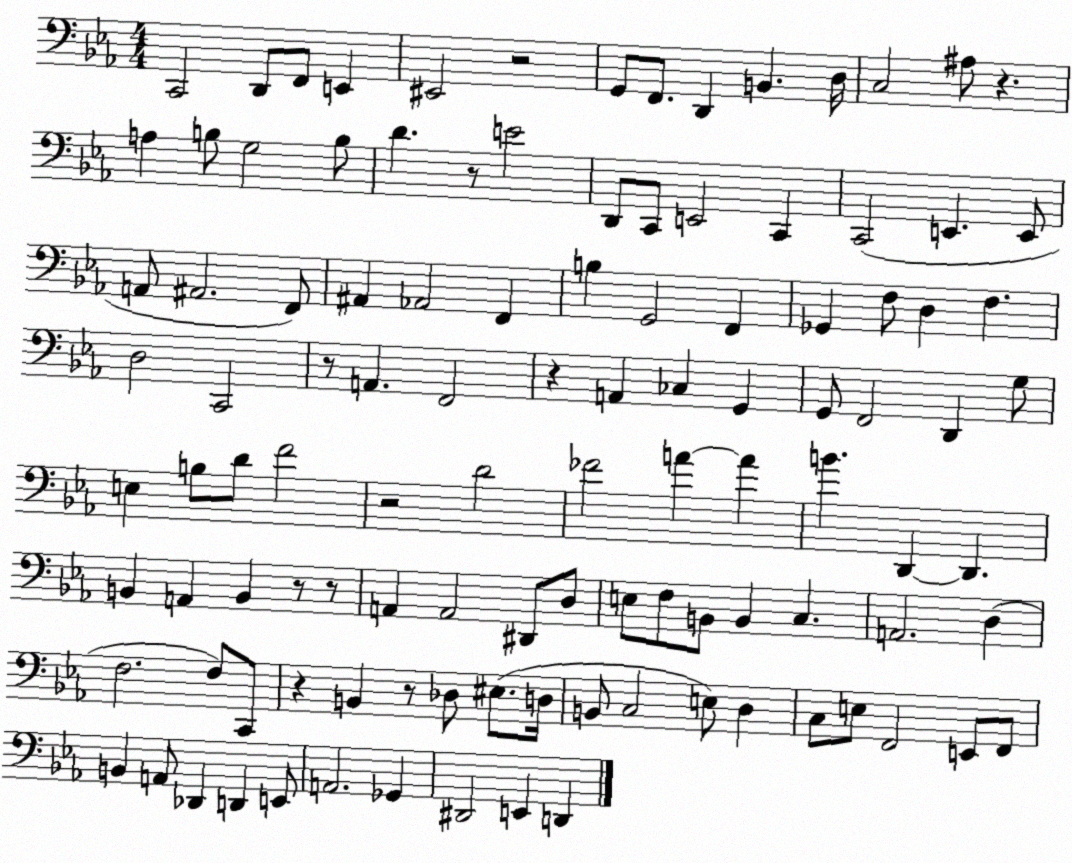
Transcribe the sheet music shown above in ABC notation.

X:1
T:
M:4/4
L:1/8
K:Eb clef=bass
C,,4 D,, F,, =E,,2 | ^E,,4 z4 | G,, F,,3/2 D,,2 =B,,3 D,/2 | C,4 ^A, z3 |
=A,2 =B, G,4 =B, | D3 z =E4 | D,, C,, =E,,4 C,,2 | (C,,4 =E,,3 =E,, |
=A,, ^A,,6 F,,) | ^A,,2 _A,,4 F,,2 | =B,2 G,,4 F,,2 | _G,,2 F, D,2 F,3 |
D,4 C,,4 | z =A,,3 F,,4 | z2 =A,,2 _C,2 G,,2 | G,, F,,4 D,,2 G, |
=E,2 =B, D F4 | z4 D4 | _F4 =A2- =A2 | =B3 D,,2- D,,3 |
=B,,2 =A,,2 =B,,2 z z | =A,,2 =A,,4 ^D,, =D, | =E, F, =B,, =B,,2 C,3 | =A,,6 (D,2 |
F,6 F,) C,, | z2 =B,,2 z _D, (^E,3/2 =D,/2 | =B,, C,4 =E,) D,2 | C, =E, F,,4 =E,, F,, |
=B,,2 =A,, _D,,2 =D,,2 =E,, | =A,,6 _G,,2 | ^D,,4 =E,,2 =D,,2 |]